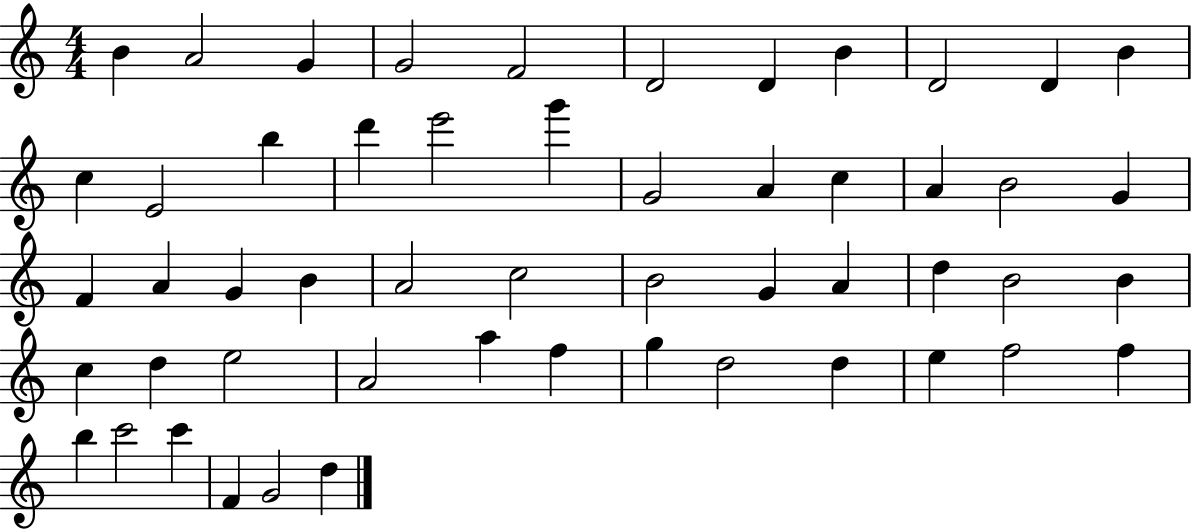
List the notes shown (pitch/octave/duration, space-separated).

B4/q A4/h G4/q G4/h F4/h D4/h D4/q B4/q D4/h D4/q B4/q C5/q E4/h B5/q D6/q E6/h G6/q G4/h A4/q C5/q A4/q B4/h G4/q F4/q A4/q G4/q B4/q A4/h C5/h B4/h G4/q A4/q D5/q B4/h B4/q C5/q D5/q E5/h A4/h A5/q F5/q G5/q D5/h D5/q E5/q F5/h F5/q B5/q C6/h C6/q F4/q G4/h D5/q